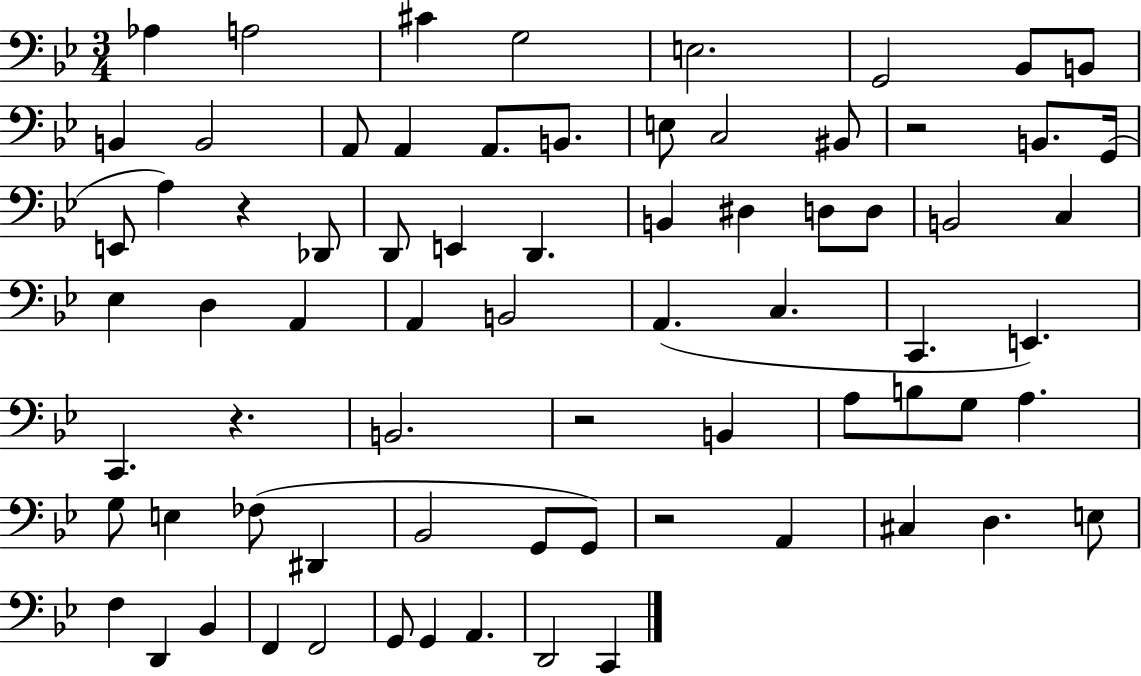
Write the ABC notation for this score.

X:1
T:
M:3/4
L:1/8
K:Bb clef=bass
_A,2 =A,4 | ^C2 G,4 | =E,6 | G,,4 B,, =B,, |
=B,,2 =B,,4 | A,, A,,2 A,,3/2 =B,,3/2 | =E, C,4 ^B,, | z4 =B,,3/2 (G,,/2 |
=E,, A,2) z2 _D,, | D,, =E,,2 D,,3 | =B,,2 ^D,2 =D, =D, | =B,,4 C,2 |
E,2 D,2 A,,2 | A,,2 =B,,4 | (A,,3 C,3 | C,,3 =E,,3) |
C,,3 z3 | =B,,6 | z4 =B,,2 | A, =B, G, A,3 |
G, =E,2 (_F, ^D,,2 | B,,4 G,, G,,) | z4 A,,2 | ^C,2 D,3 =E, |
F,2 D,,2 B,,2 | F,,2 F,,4 | G,, G,,2 A,,3 | D,,4 C,,2 |]